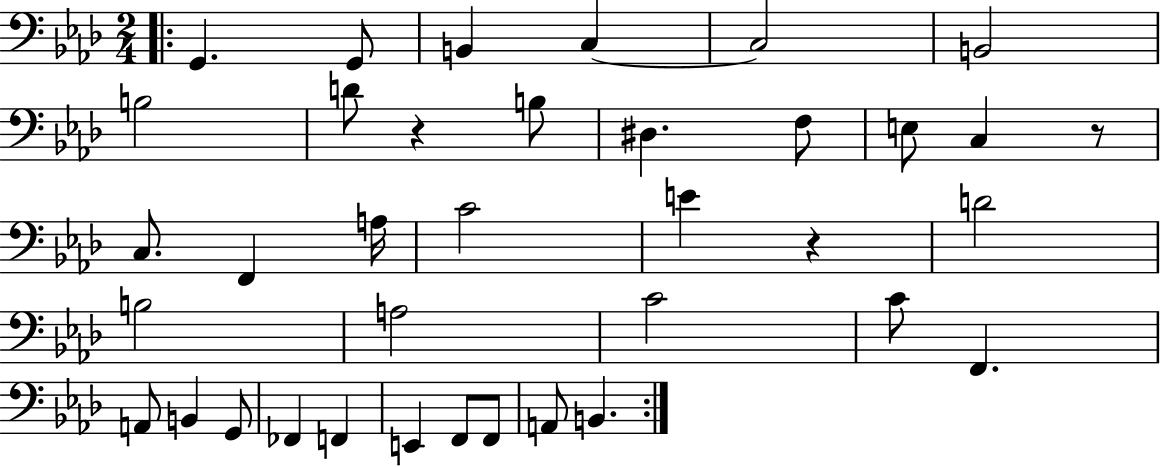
X:1
T:
M:2/4
L:1/8
K:Ab clef=bass
|: G,,3 G,, | =B,,2 C,2- | C,4 | =B,,4 |
=B,4 | =D z2 =B, | ^D,3 F, | =E, C,2 z |
C,3/2 F,,2 =A,/2 | C4 | =E2 z2 | =D4 |
=B,4 | =A,4 | C4 | C F,,3 |
=A,, =B,,2 G,, | _F,,2 =F,,2 | =E,,2 F,, F,, | =A,, =B,,3 :|